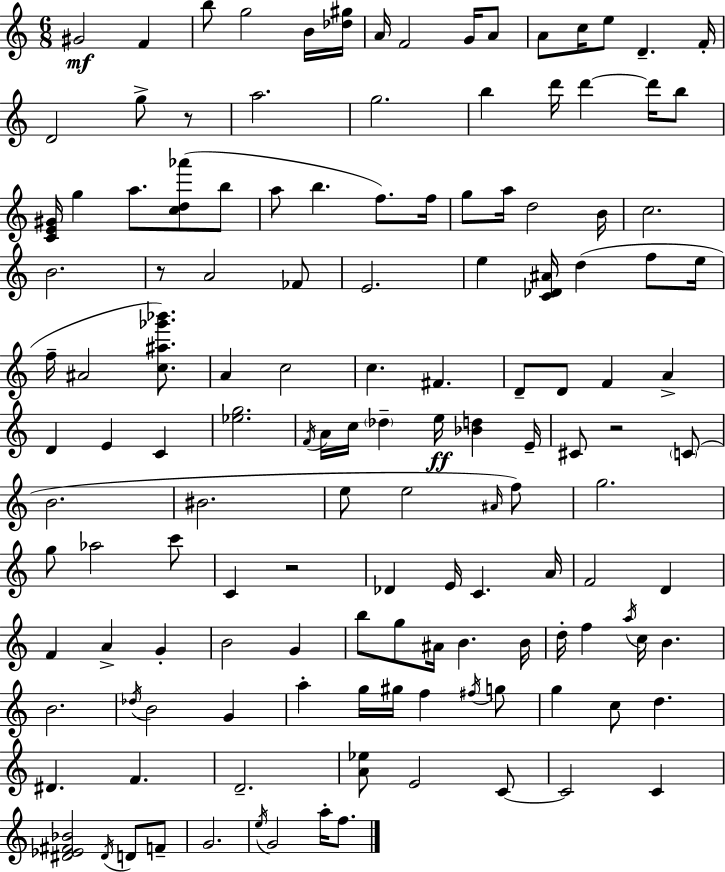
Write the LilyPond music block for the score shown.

{
  \clef treble
  \numericTimeSignature
  \time 6/8
  \key c \major
  gis'2\mf f'4 | b''8 g''2 b'16 <des'' gis''>16 | a'16 f'2 g'16 a'8 | a'8 c''16 e''8 d'4.-- f'16-. | \break d'2 g''8-> r8 | a''2. | g''2. | b''4 d'''16 d'''4~ d'''16 b''8 | \break <c' e' gis'>16 g''4 a''8. <c'' d'' aes'''>8( b''8 | a''8 b''4. f''8.) f''16 | g''8 a''16 d''2 b'16 | c''2. | \break b'2. | r8 a'2 fes'8 | e'2. | e''4 <c' des' ais'>16 d''4( f''8 e''16 | \break f''16-- ais'2 <c'' ais'' ges''' bes'''>8.) | a'4 c''2 | c''4. fis'4. | d'8-- d'8 f'4 a'4-> | \break d'4 e'4 c'4 | <ees'' g''>2. | \acciaccatura { f'16 } a'16 c''16 \parenthesize des''4-- e''16\ff <bes' d''>4 e'16-- | cis'8 r2 \parenthesize c'8( | \break b'2. | bis'2. | e''8 e''2 \grace { ais'16 }) f''8 | g''2. | \break g''8 aes''2 c'''8 | c'4 r2 | des'4 e'16 c'4. a'16 | f'2 d'4 | \break f'4 a'4-> g'4-. | b'2 g'4 | b''8 g''8 ais'16 b'4. b'16 | d''16-. f''4 \acciaccatura { a''16 } c''16 b'4. | \break b'2. | \acciaccatura { des''16 } b'2 g'4 | a''4-. g''16 gis''16 f''4 \acciaccatura { fis''16 } g''8 | g''4 c''8 d''4. | \break dis'4. f'4. | d'2.-- | <a' ees''>8 e'2 c'8~ | c'2 c'4 | \break <dis' ees' fis' bes'>2 \acciaccatura { dis'16 } d'8 f'8-- | g'2. | \acciaccatura { e''16 } g'2 a''16-. f''8. | \bar "|."
}